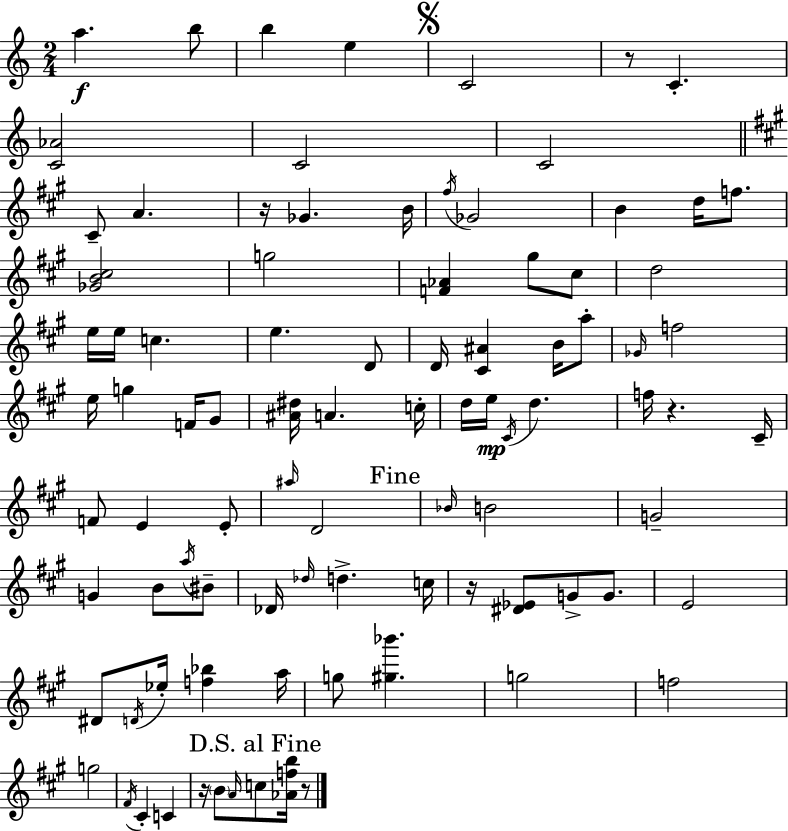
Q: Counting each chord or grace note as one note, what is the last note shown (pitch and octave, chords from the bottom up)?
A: [Ab4,F5,B5]